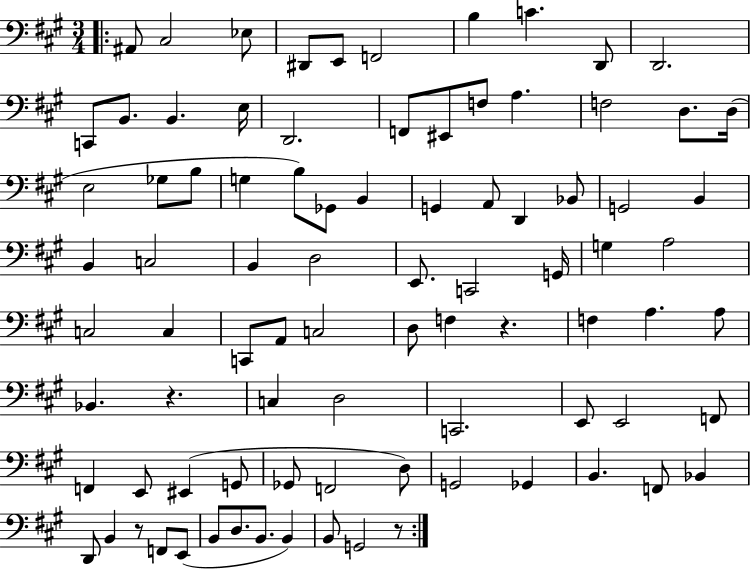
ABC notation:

X:1
T:
M:3/4
L:1/8
K:A clef=bass
|: ^A,, C,4 _E, | ^D,, E,, =F,,4 | B,2 =C3 D,, | D,,6 |
=C,, B,,3/2 B,,3 E,/2 | D,,6 | =F,, ^E,, =F, A,3 | =F,4 D,3/2 (D,/2 |
E,4 _G, B, | =G,2 B,) _G,, B,,2 | =G,,2 A,, D,,2 _B,, | =G,,4 B,,2 |
B,,2 =C,4 | B,,2 D,4 | E,,3/2 =C,,4 =G,,/2 | =G,2 A,4 |
=C,4 =C,2 | =C,, A,, =C,4 | D, =F,2 z3 | =F,2 A,3 A, |
_B,,3 z3 | =C,2 D,4 | =C,,6 | E,, E,,4 =F,, |
=F,,2 E,, (^E,,2 =G,, | _G,, =F,,4 D,) | =G,,4 _G,,2 | B,,3 =F,, _B,,2 |
D,, B,,2 z =F,, (E,, | B,, D,3/2 B,,3/2 B,,2) | B,, =G,,4 z :|